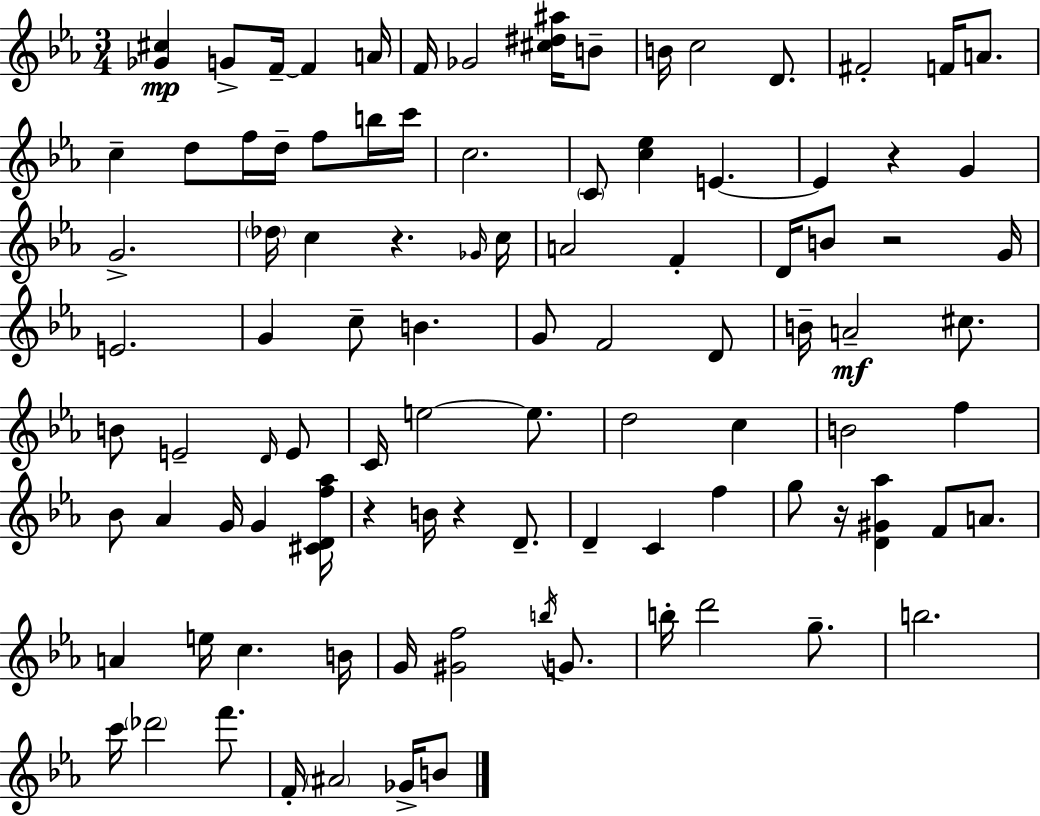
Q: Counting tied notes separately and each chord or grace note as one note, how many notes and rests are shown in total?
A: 98